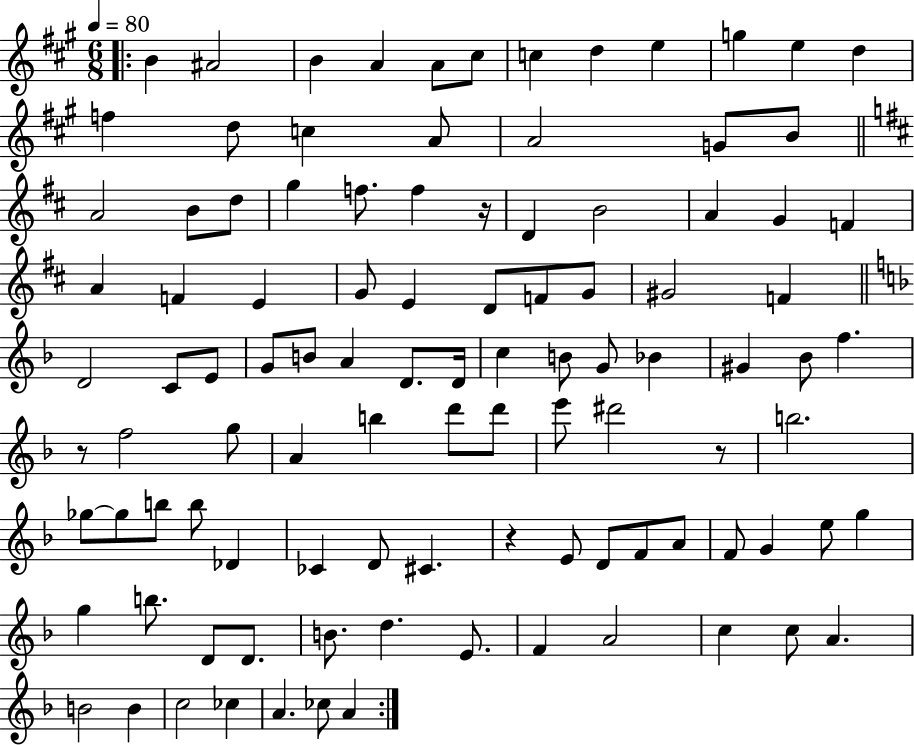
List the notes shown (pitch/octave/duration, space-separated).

B4/q A#4/h B4/q A4/q A4/e C#5/e C5/q D5/q E5/q G5/q E5/q D5/q F5/q D5/e C5/q A4/e A4/h G4/e B4/e A4/h B4/e D5/e G5/q F5/e. F5/q R/s D4/q B4/h A4/q G4/q F4/q A4/q F4/q E4/q G4/e E4/q D4/e F4/e G4/e G#4/h F4/q D4/h C4/e E4/e G4/e B4/e A4/q D4/e. D4/s C5/q B4/e G4/e Bb4/q G#4/q Bb4/e F5/q. R/e F5/h G5/e A4/q B5/q D6/e D6/e E6/e D#6/h R/e B5/h. Gb5/e Gb5/e B5/e B5/e Db4/q Cb4/q D4/e C#4/q. R/q E4/e D4/e F4/e A4/e F4/e G4/q E5/e G5/q G5/q B5/e. D4/e D4/e. B4/e. D5/q. E4/e. F4/q A4/h C5/q C5/e A4/q. B4/h B4/q C5/h Cb5/q A4/q. Cb5/e A4/q